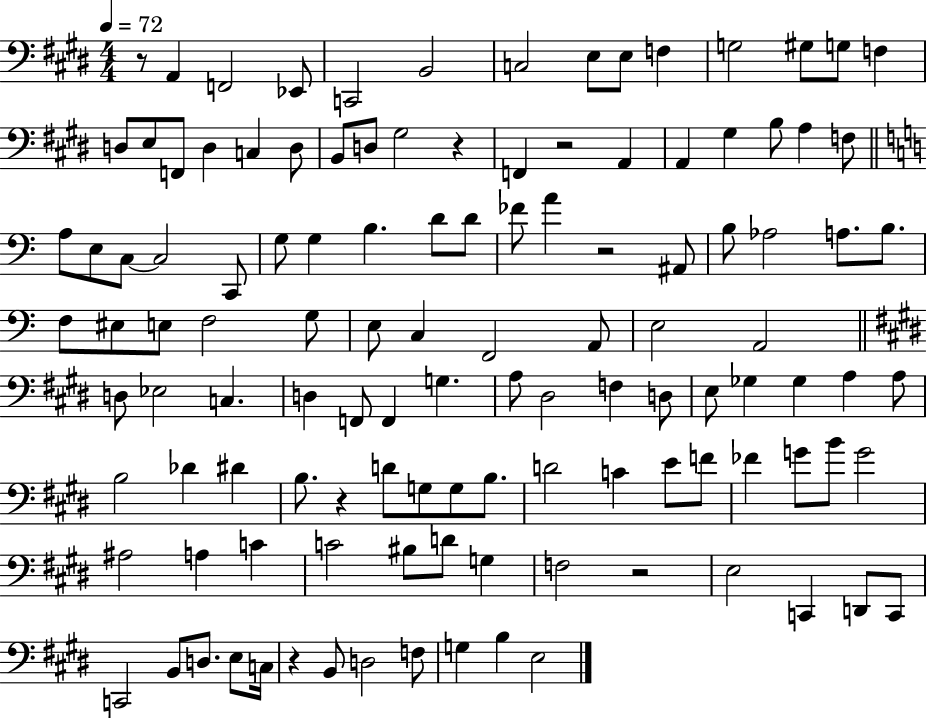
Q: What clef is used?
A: bass